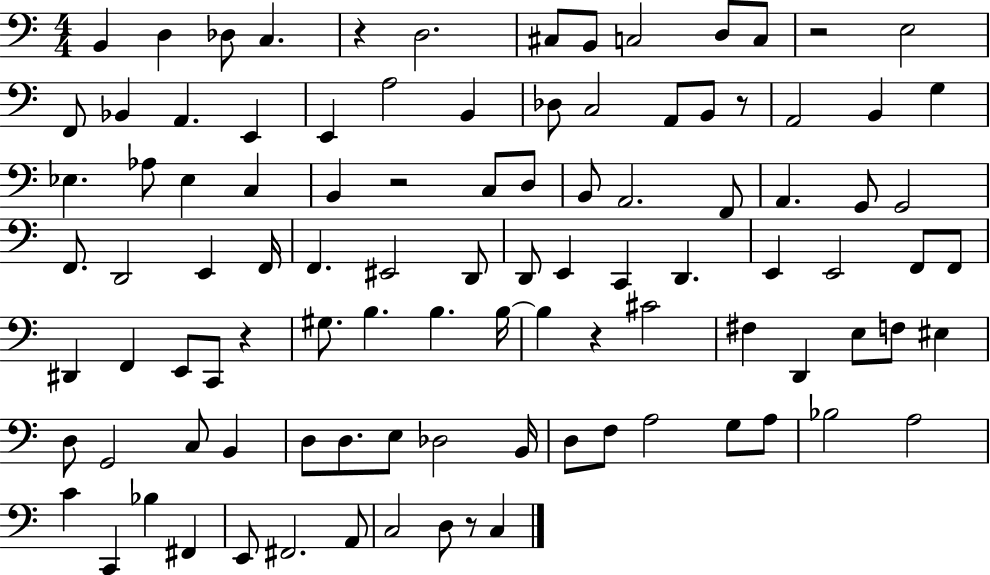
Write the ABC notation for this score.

X:1
T:
M:4/4
L:1/8
K:C clef=bass
B,,2 D,2 _D, C,3 | z2 D,6 | ^C, B,, =C,4 D, =C, | z4 E,4 |
F,, _B,,2 A,,3 E,,2 | E,,2 A,4 B,,2 | _D, C,4 A,, B,, z | A,,4 B,,2 G,2 |
_E,3 _A, _E,2 C,2 | B,,2 z4 C, D, | B,, A,,6 F,, | A,,3 G,, G,,4 |
F,,3/2 D,,4 E,,2 F,,/2 | F,,3 ^E,,4 D,, | D,, E,,2 C,,2 D,,3 | E,,2 E,,4 F,, F,, |
^D,,2 F,,2 E,, C,, z2 | ^G,3/2 B,3 B,3 B,/2- | B,2 z2 ^C4 | ^F,2 D,,2 E, =F, ^E,2 |
D, G,,4 C, B,,2 | D, D,3/2 E, _D,4 B,,/2 | D, F, A,4 G, A, | _B,4 A,4 |
C2 C,,2 _B,2 ^F,,2 | E,, ^F,,6 A,, | C,4 D, z C,2 |]